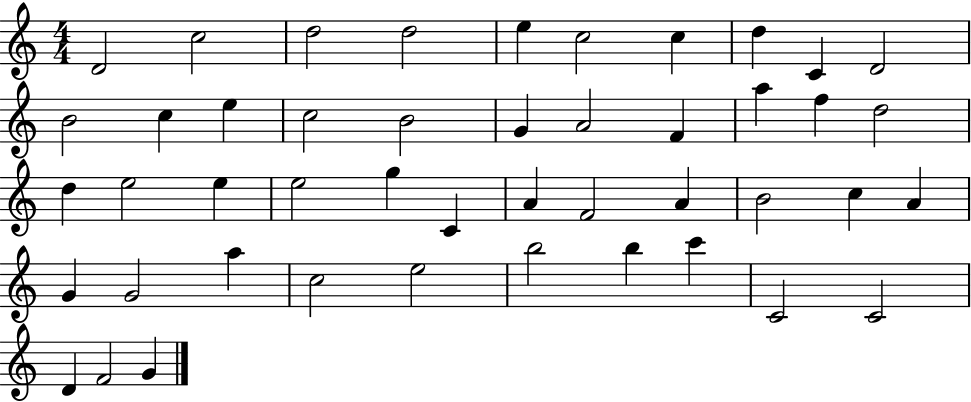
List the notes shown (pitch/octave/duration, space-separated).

D4/h C5/h D5/h D5/h E5/q C5/h C5/q D5/q C4/q D4/h B4/h C5/q E5/q C5/h B4/h G4/q A4/h F4/q A5/q F5/q D5/h D5/q E5/h E5/q E5/h G5/q C4/q A4/q F4/h A4/q B4/h C5/q A4/q G4/q G4/h A5/q C5/h E5/h B5/h B5/q C6/q C4/h C4/h D4/q F4/h G4/q